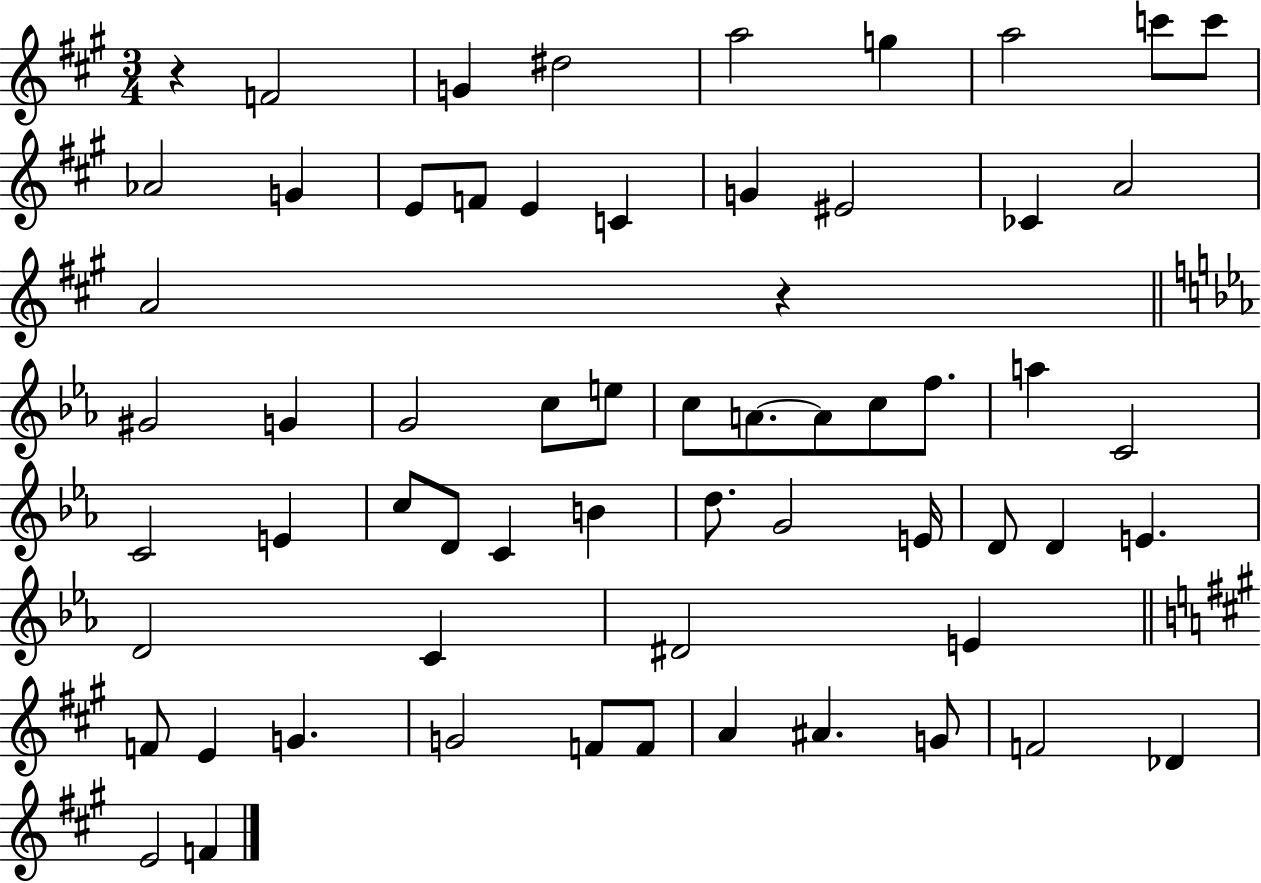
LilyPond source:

{
  \clef treble
  \numericTimeSignature
  \time 3/4
  \key a \major
  r4 f'2 | g'4 dis''2 | a''2 g''4 | a''2 c'''8 c'''8 | \break aes'2 g'4 | e'8 f'8 e'4 c'4 | g'4 eis'2 | ces'4 a'2 | \break a'2 r4 | \bar "||" \break \key ees \major gis'2 g'4 | g'2 c''8 e''8 | c''8 a'8.~ a'8 c''8 f''8. | a''4 c'2 | \break c'2 e'4 | c''8 d'8 c'4 b'4 | d''8. g'2 e'16 | d'8 d'4 e'4. | \break d'2 c'4 | dis'2 e'4 | \bar "||" \break \key a \major f'8 e'4 g'4. | g'2 f'8 f'8 | a'4 ais'4. g'8 | f'2 des'4 | \break e'2 f'4 | \bar "|."
}